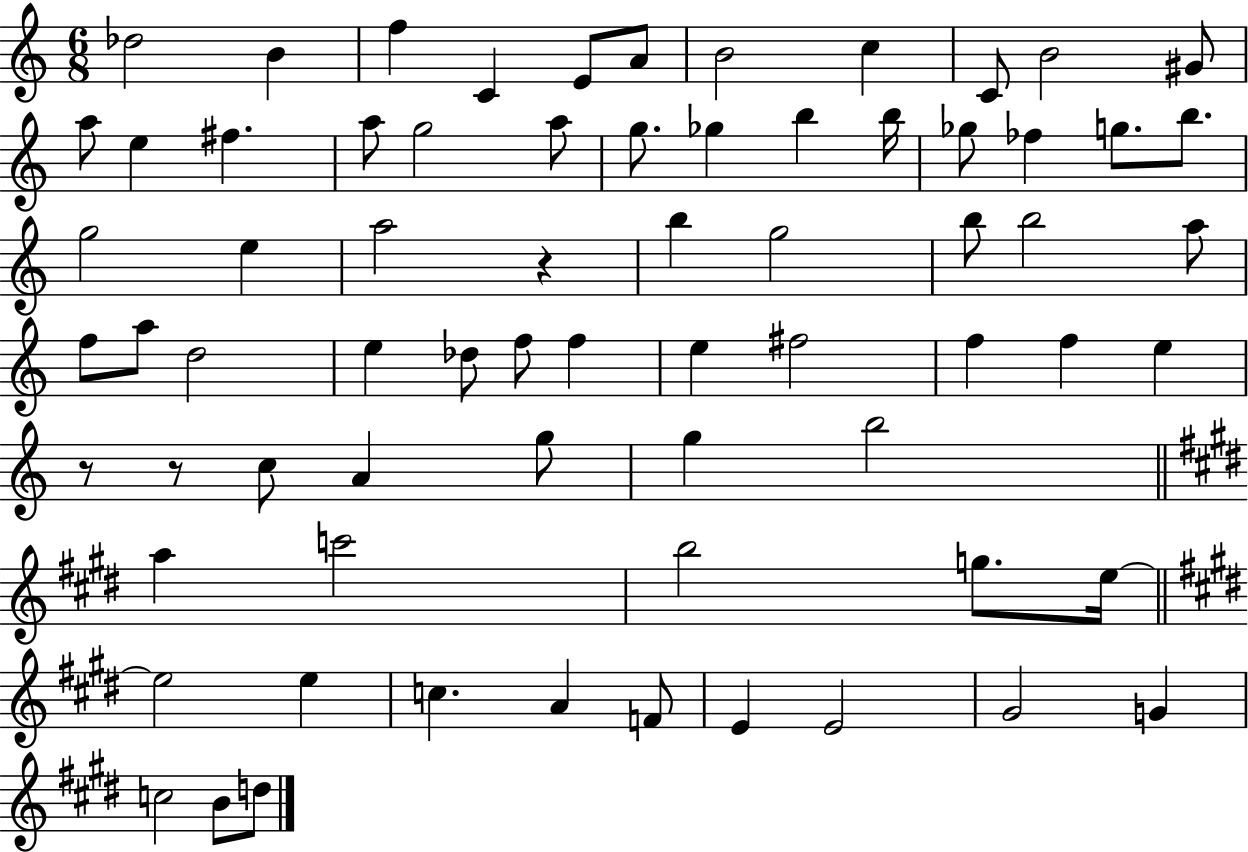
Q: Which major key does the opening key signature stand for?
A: C major